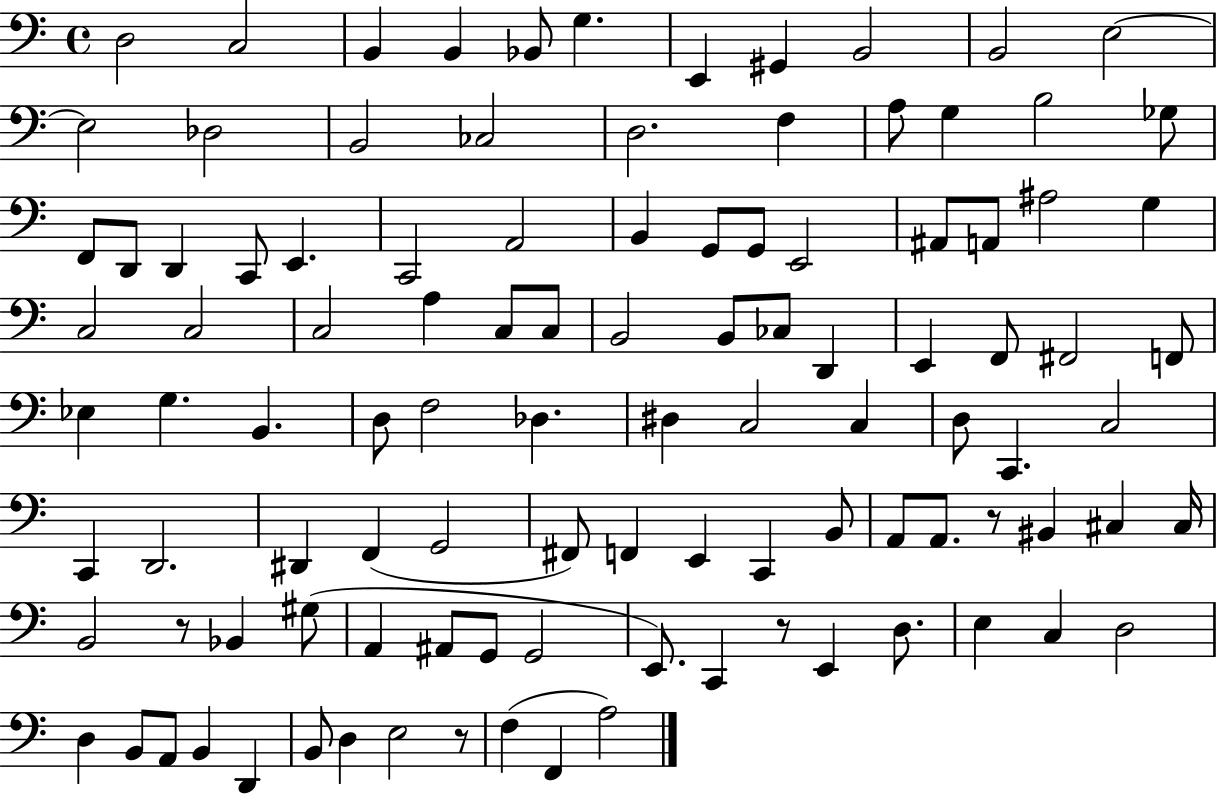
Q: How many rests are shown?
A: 4